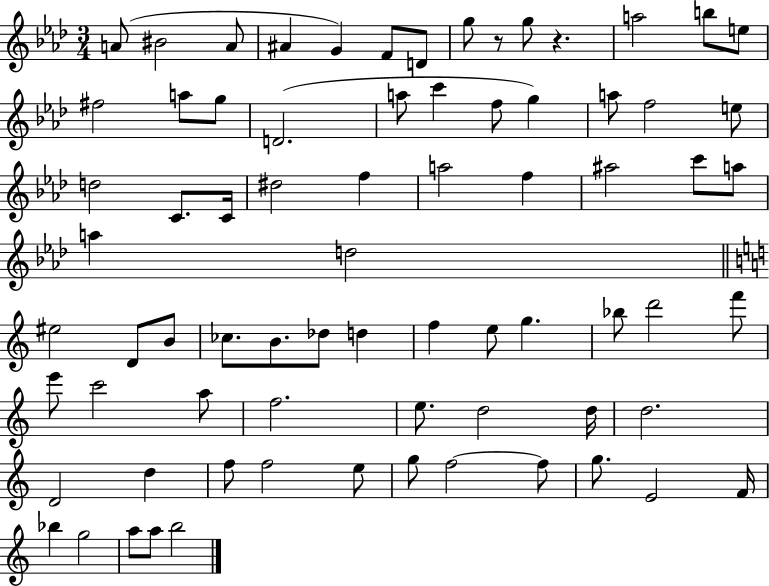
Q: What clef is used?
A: treble